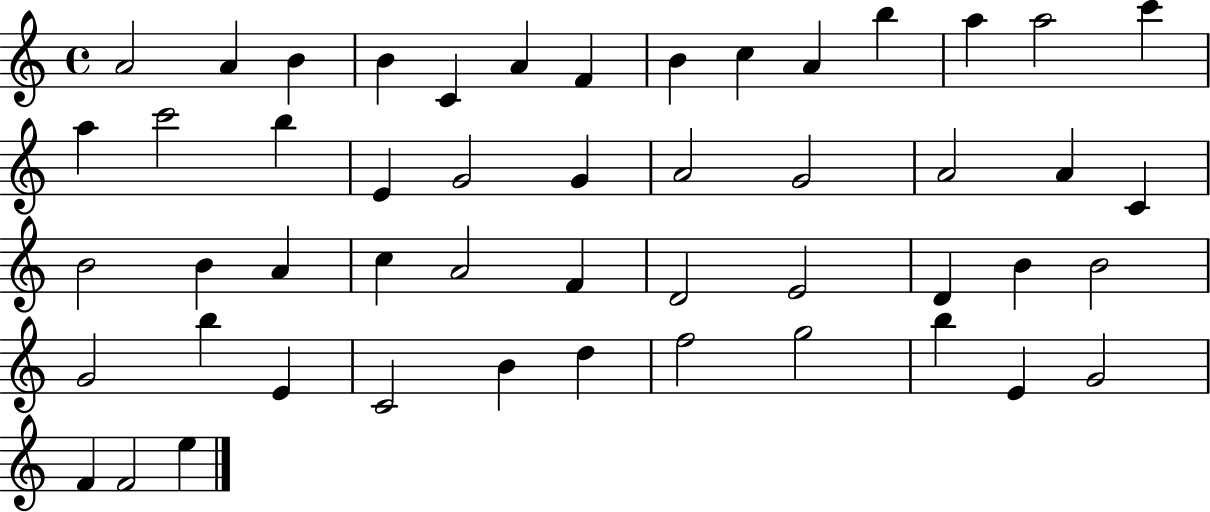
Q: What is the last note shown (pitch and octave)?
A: E5